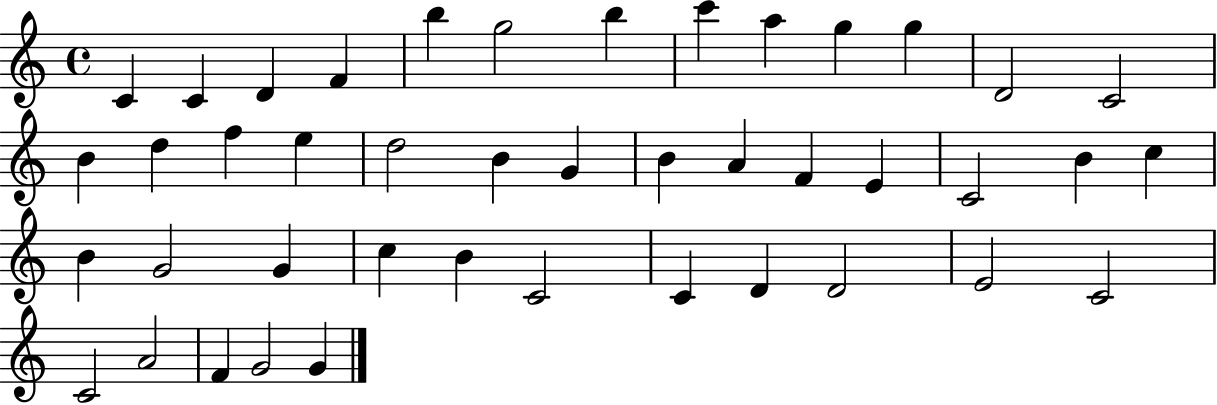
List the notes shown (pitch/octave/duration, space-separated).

C4/q C4/q D4/q F4/q B5/q G5/h B5/q C6/q A5/q G5/q G5/q D4/h C4/h B4/q D5/q F5/q E5/q D5/h B4/q G4/q B4/q A4/q F4/q E4/q C4/h B4/q C5/q B4/q G4/h G4/q C5/q B4/q C4/h C4/q D4/q D4/h E4/h C4/h C4/h A4/h F4/q G4/h G4/q